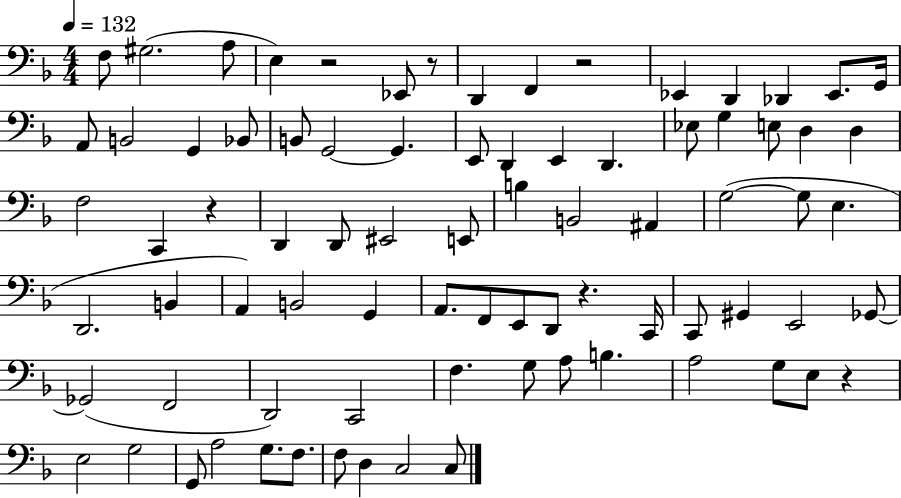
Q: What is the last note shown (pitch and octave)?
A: C3